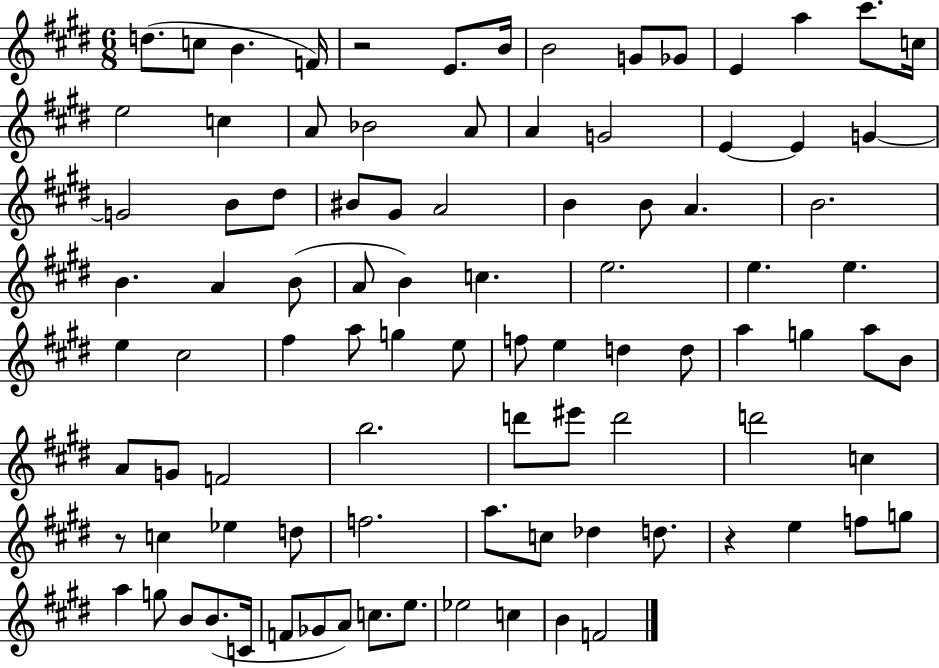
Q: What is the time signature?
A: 6/8